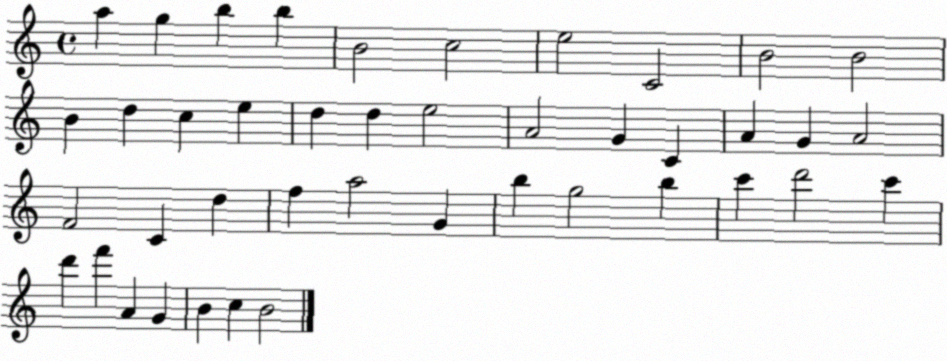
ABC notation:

X:1
T:
M:C
L:1/8
K:C
a2 g2 b2 b2 | B4 c4 | e4 C4 | B4 B4 |
B2 d2 c2 e2 | d2 d2 e4 | A4 G2 C2 | A2 G2 A4 |
F4 C2 d2 | f2 a4 G2 | b2 g4 b2 | c'2 d'4 c'2 |
d'2 f'2 A2 G2 | B2 c2 B4 |]